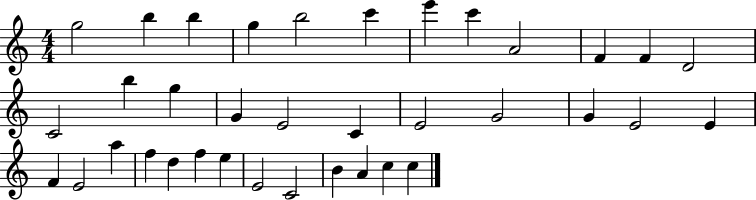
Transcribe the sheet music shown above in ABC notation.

X:1
T:
M:4/4
L:1/8
K:C
g4 b2 b2 | g2 b4 c'2 | e'2 c'2 A4 | F2 F2 D4 |
C4 b2 g2 | G2 E4 C2 | E4 G4 | G2 E4 E2 |
F2 E4 a2 | f2 d2 f2 e2 | E4 C4 | B2 A2 c2 c2 |]